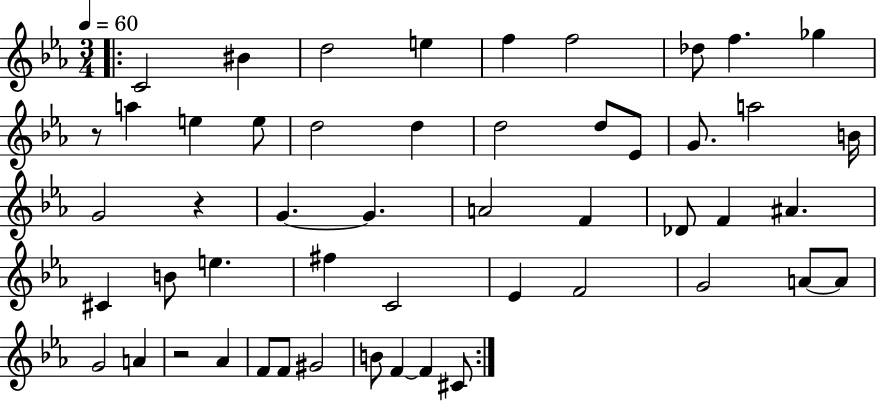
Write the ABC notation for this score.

X:1
T:
M:3/4
L:1/8
Q:1/4=60
K:Eb
|: C4 ^B2 | d4 =e2 | f2 f4 | _d f3 _g2 |
z =a2 =e2 =e | d4 d2 | d4 d E | G3/2 =a4 =B/2 |
G4 z2 | G3- G3 | =A4 F2 | _D F2 ^A3 |
^C2 =B =e3 | ^f2 C4 | E2 F4 | G4 =A- =A |
G4 =A2 | z4 A2 | F F ^G4 | =B F2- F2 ^C :|